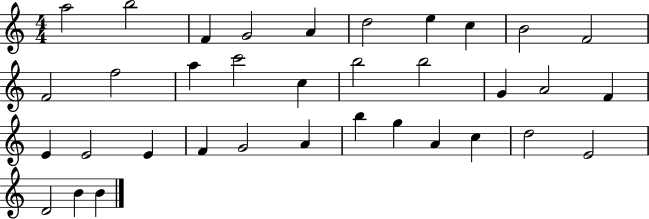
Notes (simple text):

A5/h B5/h F4/q G4/h A4/q D5/h E5/q C5/q B4/h F4/h F4/h F5/h A5/q C6/h C5/q B5/h B5/h G4/q A4/h F4/q E4/q E4/h E4/q F4/q G4/h A4/q B5/q G5/q A4/q C5/q D5/h E4/h D4/h B4/q B4/q